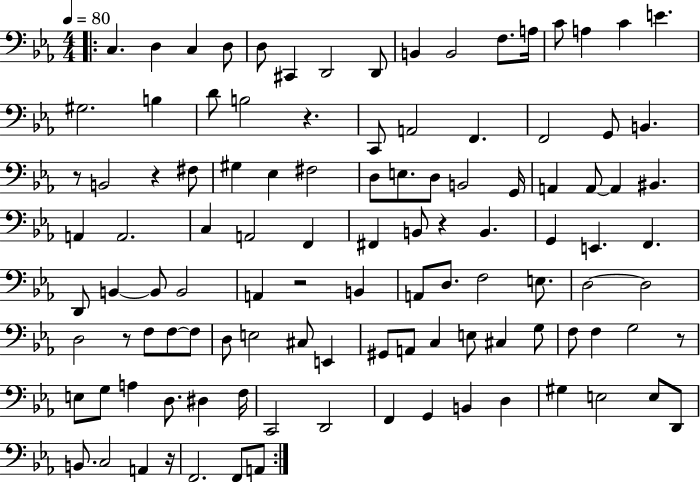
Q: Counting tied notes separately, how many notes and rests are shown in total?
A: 110